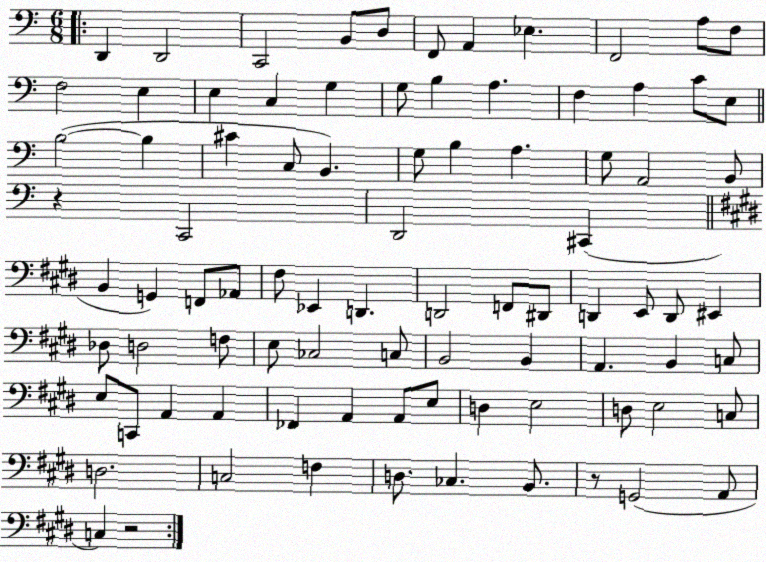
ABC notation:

X:1
T:
M:6/8
L:1/8
K:C clef=bass
|: D,,2 D,,4 | C,,4 B,, D, | F,, A,,2 _E,3 | F,,4 A, F, |
F,4 E,2 | E,2 C,2 G,2 | G, B,2 A,3 | F,2 A,2 C E, ||
K:C clef=bass
(B,4- B,2 | ^C2 =C, B,,3) | G, B,2 A,3 | G, A,,4 B,, |
z2 C,,4 | D,,4 (^C,,2 ||
K:E clef=bass
B,,2 =G,,2) =F,, _A,, | F, _E,,2 =D,,3 | =D,,4 =F,, ^D,, | =D,,2 E,, =D,, ^E,,2 |
_D, =D,4 =F, | E, _C,4 =C, | B,,4 B,,2 | A,,3 B,,2 =C, |
E, =C,, A,,2 A,,2 | _F,,2 A,,2 A,, E, | =D,2 E,4 | =D, E,4 =C, |
=D,6 | =C,4 =F,2 | =D,3/2 _C,3 B,,3/2 | z (=G,,4 A,, |
=C,2) z4 :|